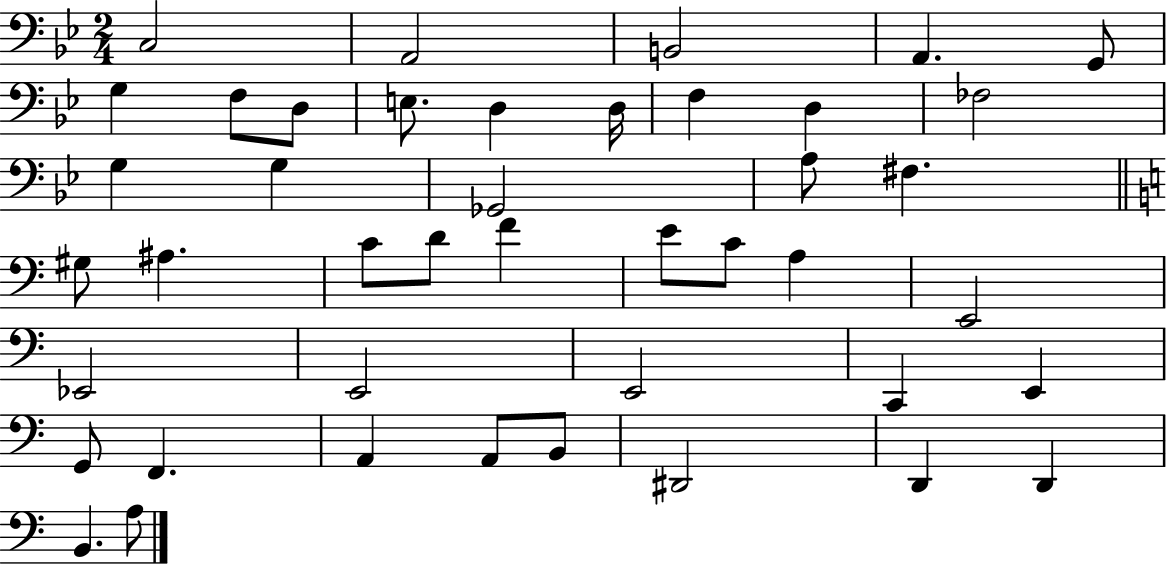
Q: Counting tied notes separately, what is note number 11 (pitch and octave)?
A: D3